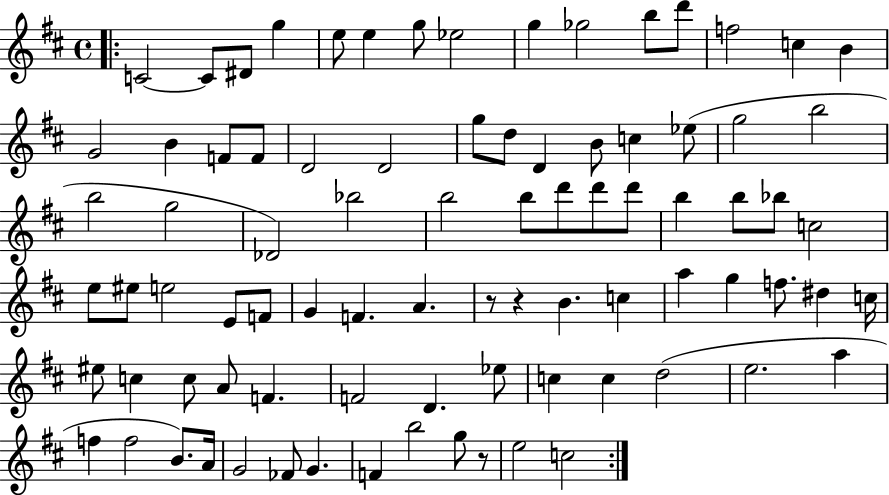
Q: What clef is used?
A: treble